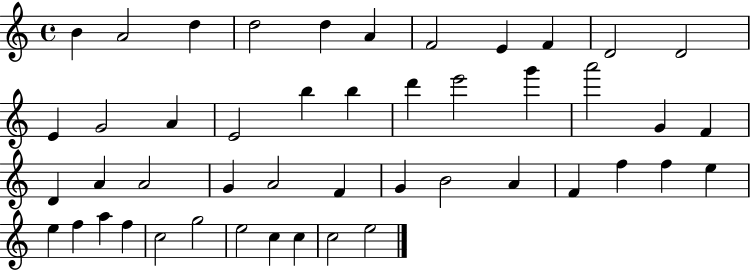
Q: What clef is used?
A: treble